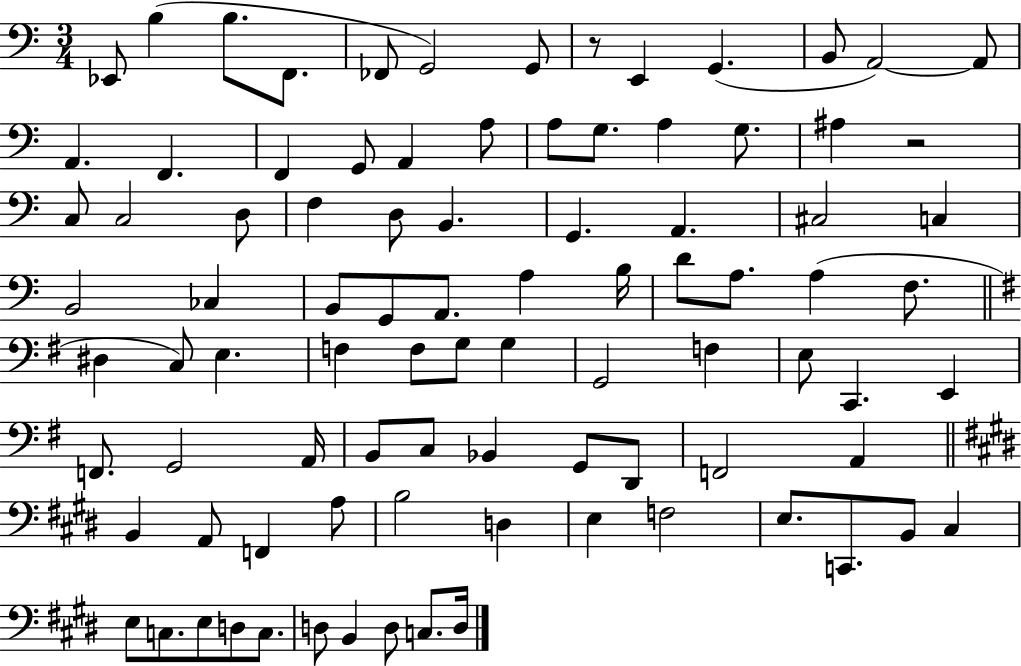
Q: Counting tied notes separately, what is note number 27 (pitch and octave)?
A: F3